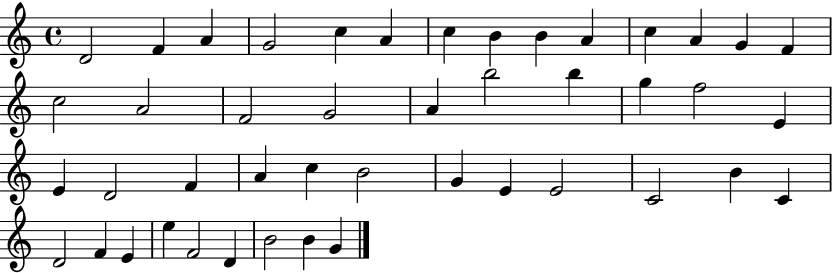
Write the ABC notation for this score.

X:1
T:
M:C
L:1/8
K:C
D4 F2 A2 | G4 c2 A2 | c2 B2 B2 A2 | c2 A2 G2 F2 |
c4 A4 | F4 G4 | A2 b4 b2 | g2 f4 E2 |
E2 D4 F2 | A2 c2 B4 | G2 E2 E4 | C4 B2 C2 |
D4 F2 E2 | e2 F4 D2 | B4 B2 G2 |]